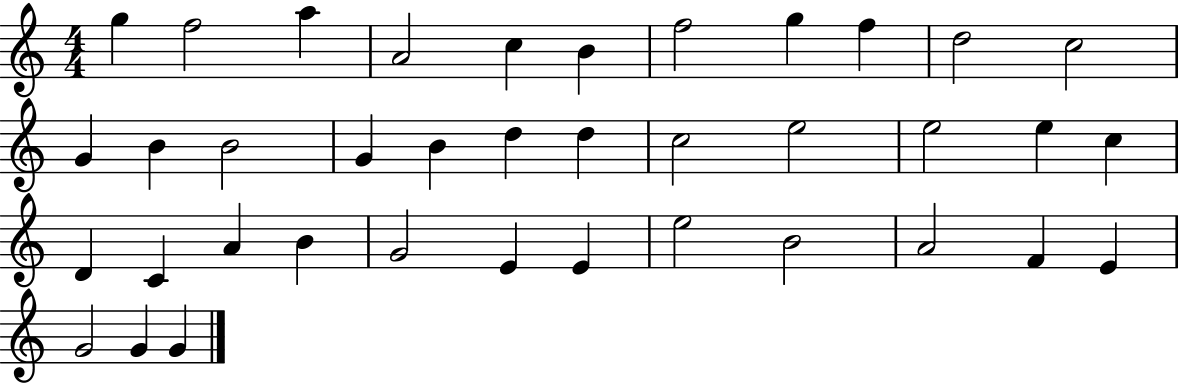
{
  \clef treble
  \numericTimeSignature
  \time 4/4
  \key c \major
  g''4 f''2 a''4 | a'2 c''4 b'4 | f''2 g''4 f''4 | d''2 c''2 | \break g'4 b'4 b'2 | g'4 b'4 d''4 d''4 | c''2 e''2 | e''2 e''4 c''4 | \break d'4 c'4 a'4 b'4 | g'2 e'4 e'4 | e''2 b'2 | a'2 f'4 e'4 | \break g'2 g'4 g'4 | \bar "|."
}